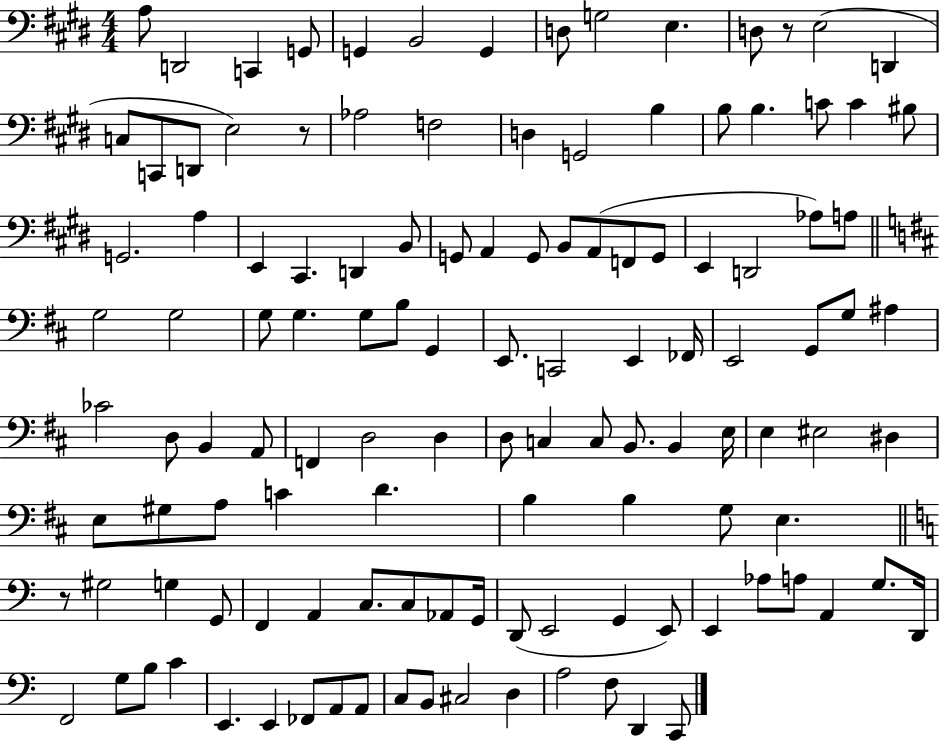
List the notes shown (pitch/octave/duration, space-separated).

A3/e D2/h C2/q G2/e G2/q B2/h G2/q D3/e G3/h E3/q. D3/e R/e E3/h D2/q C3/e C2/e D2/e E3/h R/e Ab3/h F3/h D3/q G2/h B3/q B3/e B3/q. C4/e C4/q B#3/e G2/h. A3/q E2/q C#2/q. D2/q B2/e G2/e A2/q G2/e B2/e A2/e F2/e G2/e E2/q D2/h Ab3/e A3/e G3/h G3/h G3/e G3/q. G3/e B3/e G2/q E2/e. C2/h E2/q Fb2/s E2/h G2/e G3/e A#3/q Cb4/h D3/e B2/q A2/e F2/q D3/h D3/q D3/e C3/q C3/e B2/e. B2/q E3/s E3/q E#3/h D#3/q E3/e G#3/e A3/e C4/q D4/q. B3/q B3/q G3/e E3/q. R/e G#3/h G3/q G2/e F2/q A2/q C3/e. C3/e Ab2/e G2/s D2/e E2/h G2/q E2/e E2/q Ab3/e A3/e A2/q G3/e. D2/s F2/h G3/e B3/e C4/q E2/q. E2/q Fb2/e A2/e A2/e C3/e B2/e C#3/h D3/q A3/h F3/e D2/q C2/e